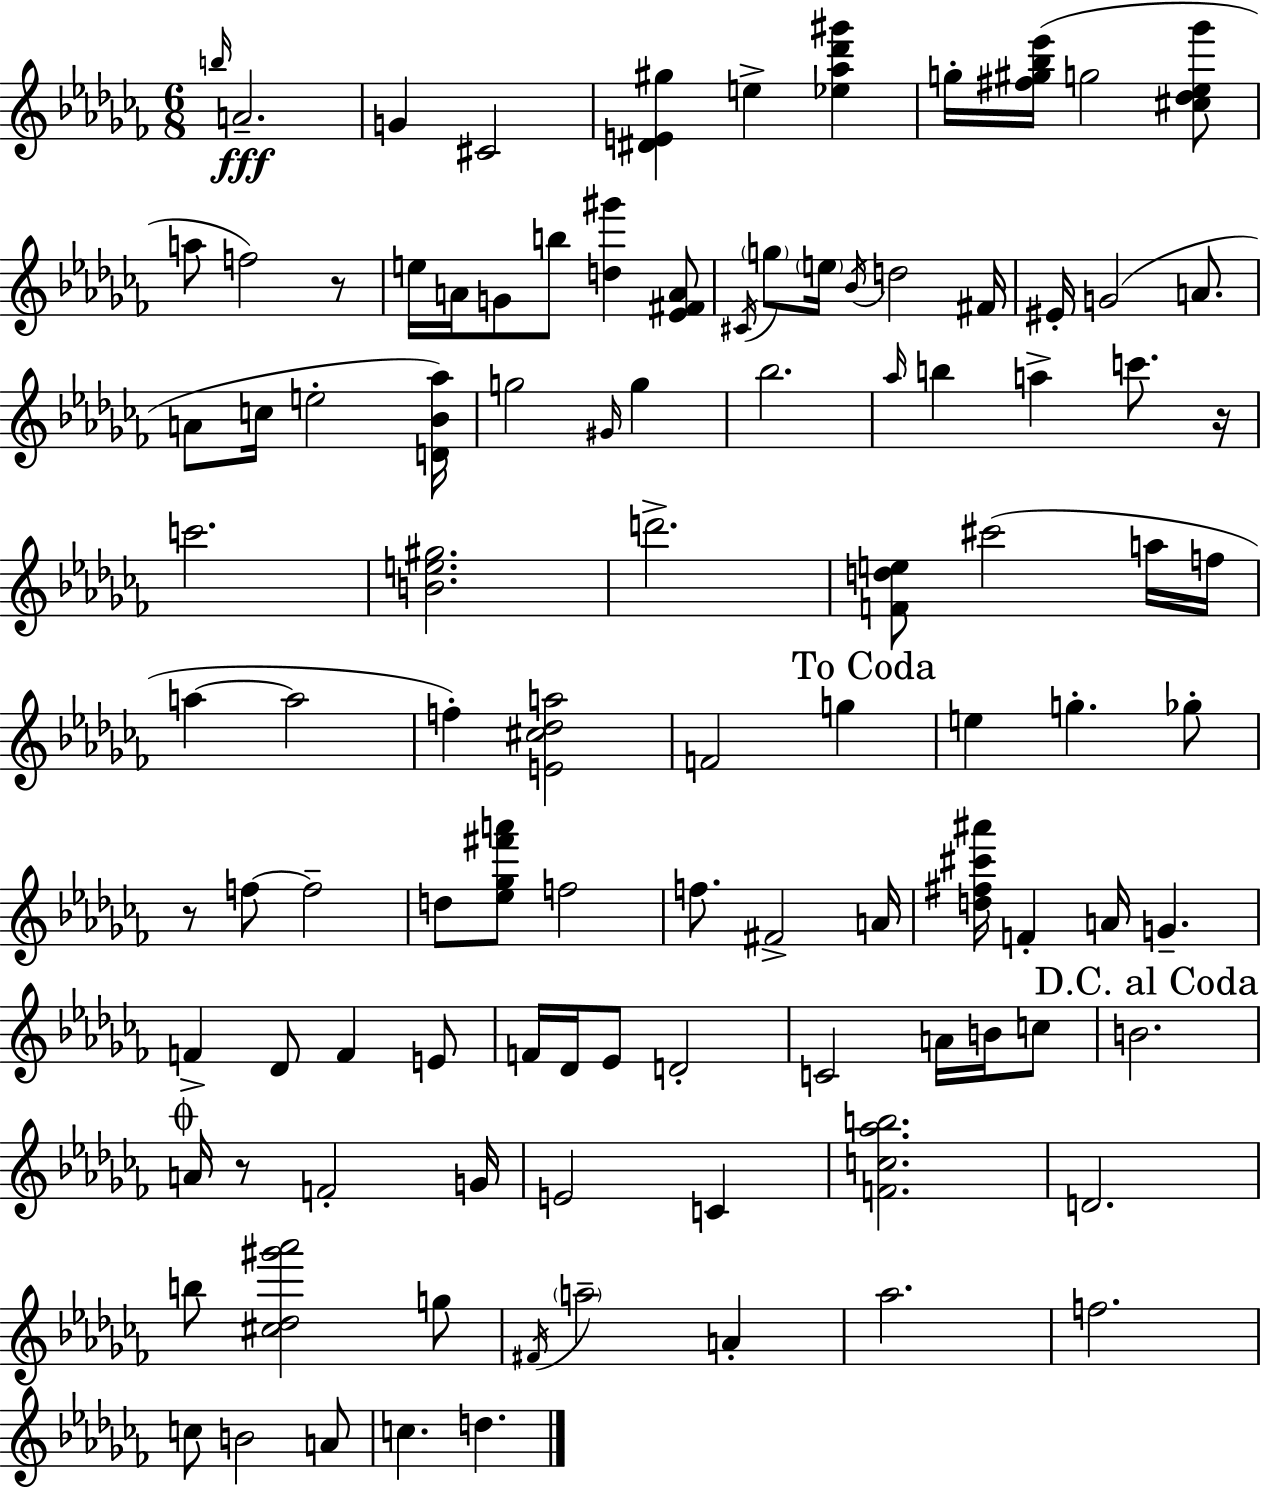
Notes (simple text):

{B5/s} A4/h. G4/q C#4/h [D#4,E4,G#5]/q E5/q [Eb5,Ab5,Db6,G#6]/q G5/s [F#5,G#5,Bb5,Eb6]/s G5/h [C#5,Db5,Eb5,Gb6]/e A5/e F5/h R/e E5/s A4/s G4/e B5/e [D5,G#6]/q [Eb4,F#4,A4]/e {C#4/s} G5/e E5/s {Bb4/s} D5/h F#4/s E#4/s G4/h A4/e. A4/e C5/s E5/h [D4,Bb4,Ab5]/s G5/h {G#4/s} G5/q Bb5/h. {Ab5/s} B5/q A5/q C6/e. R/s C6/h. [B4,E5,G#5]/h. D6/h. [F4,D5,E5]/e C#6/h A5/s F5/s A5/q A5/h F5/q [E4,C#5,Db5,A5]/h F4/h G5/q E5/q G5/q. Gb5/e R/e F5/e F5/h D5/e [Eb5,Gb5,F#6,A6]/e F5/h F5/e. F#4/h A4/s [D5,F#5,C#6,A#6]/s F4/q A4/s G4/q. F4/q Db4/e F4/q E4/e F4/s Db4/s Eb4/e D4/h C4/h A4/s B4/s C5/e B4/h. A4/s R/e F4/h G4/s E4/h C4/q [F4,C5,Ab5,B5]/h. D4/h. B5/e [C#5,Db5,G#6,Ab6]/h G5/e {F#4/s} A5/h A4/q Ab5/h. F5/h. C5/e B4/h A4/e C5/q. D5/q.